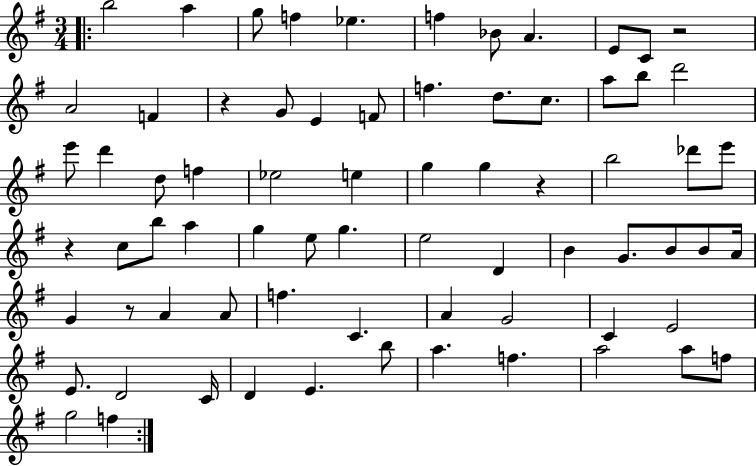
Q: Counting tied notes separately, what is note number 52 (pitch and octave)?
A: G4